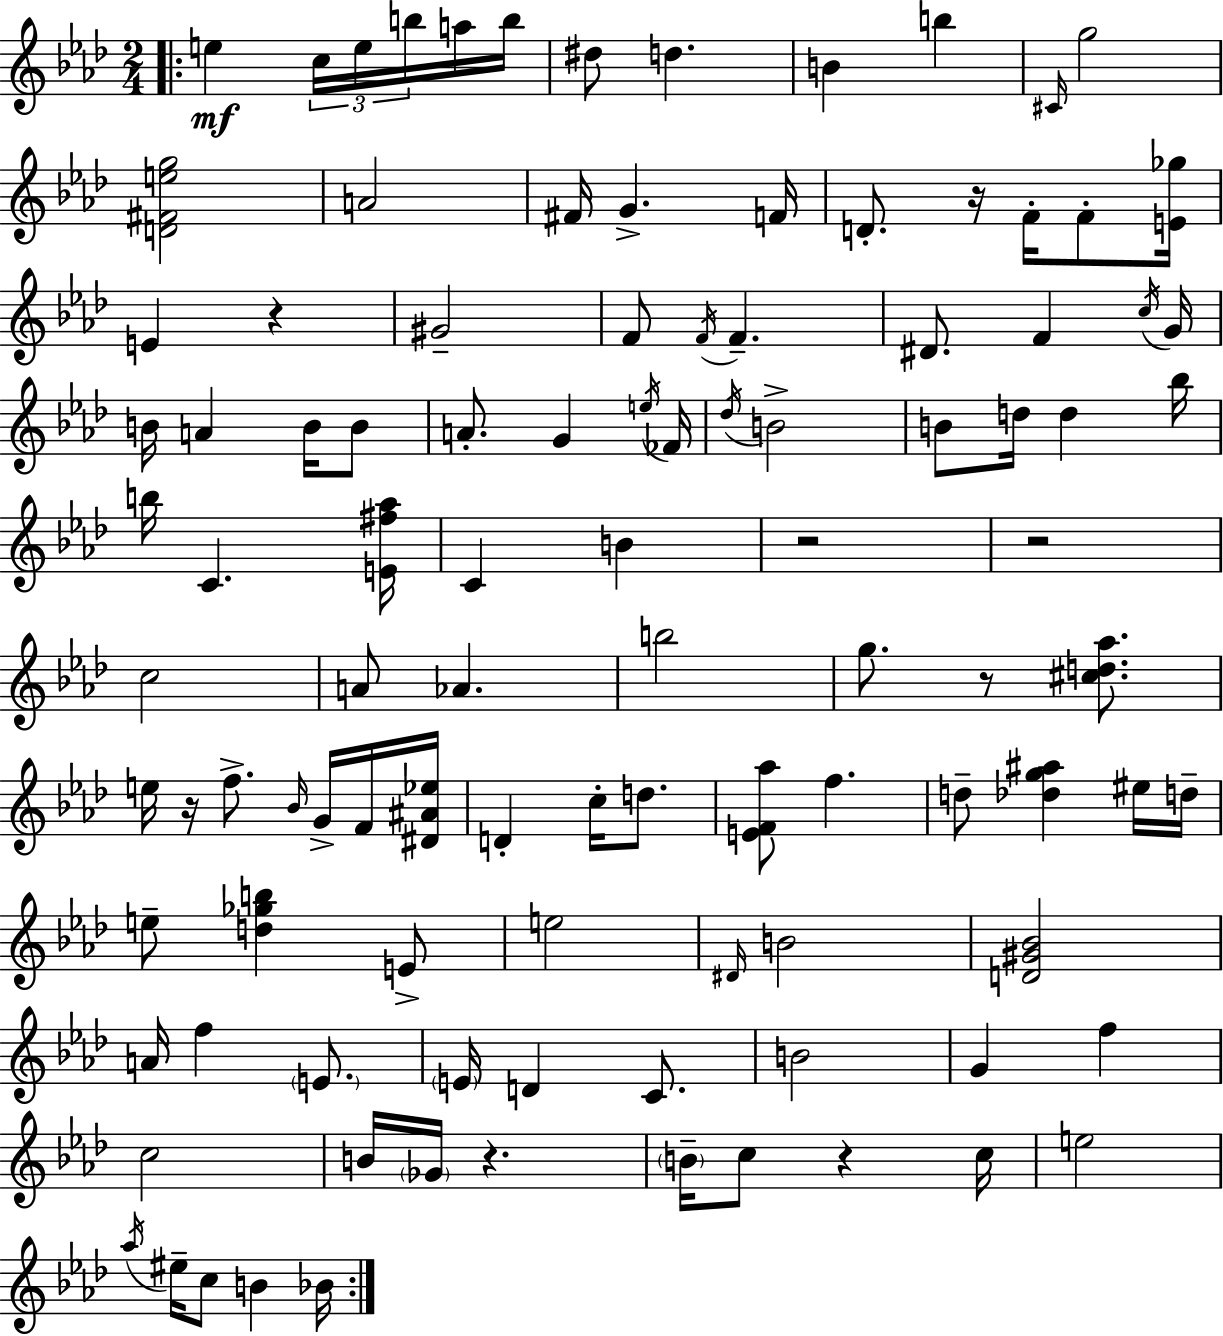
E5/q 3(C5/s E5/s B5/s) A5/s B5/s D#5/e D5/q. B4/q B5/q {C#4/s} G5/h [D4,F#4,E5,G5]/h A4/h F#4/s G4/q. F4/s D4/e. R/s F4/s F4/e [E4,Gb5]/s E4/q R/q G#4/h F4/e {F4/s} F4/q. D#4/e. F4/q {C5/s} G4/s B4/s A4/q B4/s B4/e A4/e. G4/q {E5/s} Fb4/s {Db5/s} B4/h B4/e D5/s D5/q Bb5/s B5/s C4/q. [E4,F#5,Ab5]/s C4/q B4/q R/h R/h C5/h A4/e Ab4/q. B5/h G5/e. R/e [C#5,D5,Ab5]/e. E5/s R/s F5/e. {Bb4/s} G4/s F4/s [D#4,A#4,Eb5]/s D4/q C5/s D5/e. [E4,F4,Ab5]/e F5/q. D5/e [Db5,G5,A#5]/q E#5/s D5/s E5/e [D5,Gb5,B5]/q E4/e E5/h {D#4/s} B4/h [D4,G#4,Bb4]/h A4/s F5/q E4/e. E4/s D4/q C4/e. B4/h G4/q F5/q C5/h B4/s Gb4/s R/q. B4/s C5/e R/q C5/s E5/h {Ab5/s} E#5/s C5/e B4/q Bb4/s